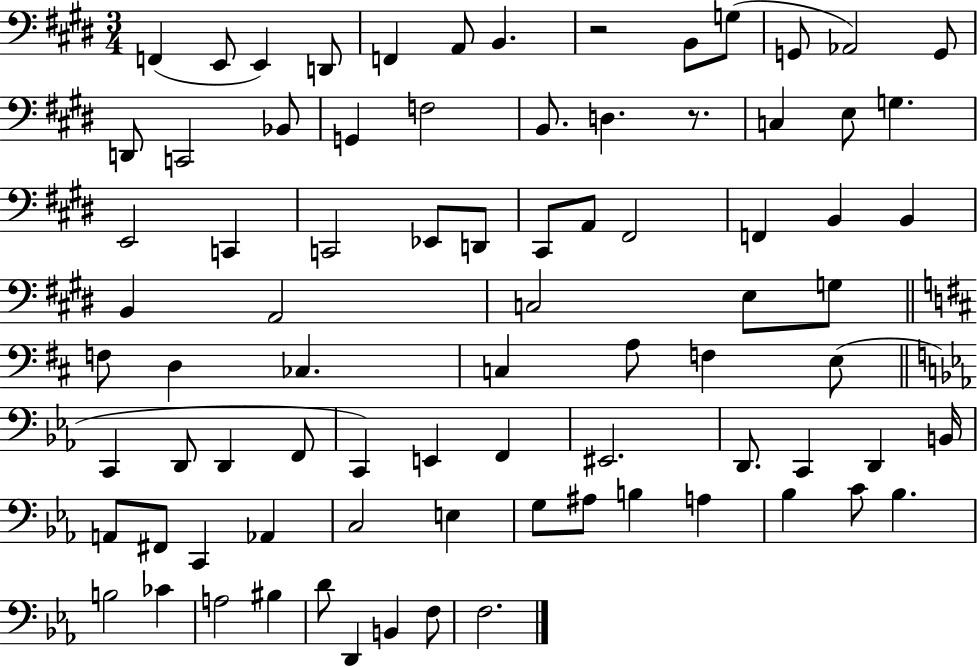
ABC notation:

X:1
T:
M:3/4
L:1/8
K:E clef=bass
(=F,,2 E,, E,,2) =D,, | =F,,2 A,, B,,3 | z4 B,, (=G, | =G,, _A,,4) =G,, |
=D,, =C,,4 _B,, | =G,,2 =F,4 | B,,3/2 =D,3 z3/2 | =C,2 E, =G,3 |
E,,4 =C,,2 | =C,,4 _E,, =D,, | C,, A,, F,,4 | =F,,2 B,,2 B,,2 |
B,,2 A,,4 | =C,4 E, =G, ||
K:D clef=bass
=F, D,2 _C,3 | =C,2 A, =F,2 (E, ||
K:Cm clef=bass
C,,2 D,, D,,2 F,, | C,,2) =E,,2 F,,2 | ^E,,6 | D,,3/2 C,,2 D,,2 =B,,/2 |
=A,, ^F,, C,,2 _A,,2 | C,4 =E,2 | G, ^A, =B,2 =A,2 | B,2 C B,3 |
=B,4 _C2 | =A,4 ^B,2 | D D,,2 =B,,2 F, | F,6 |]